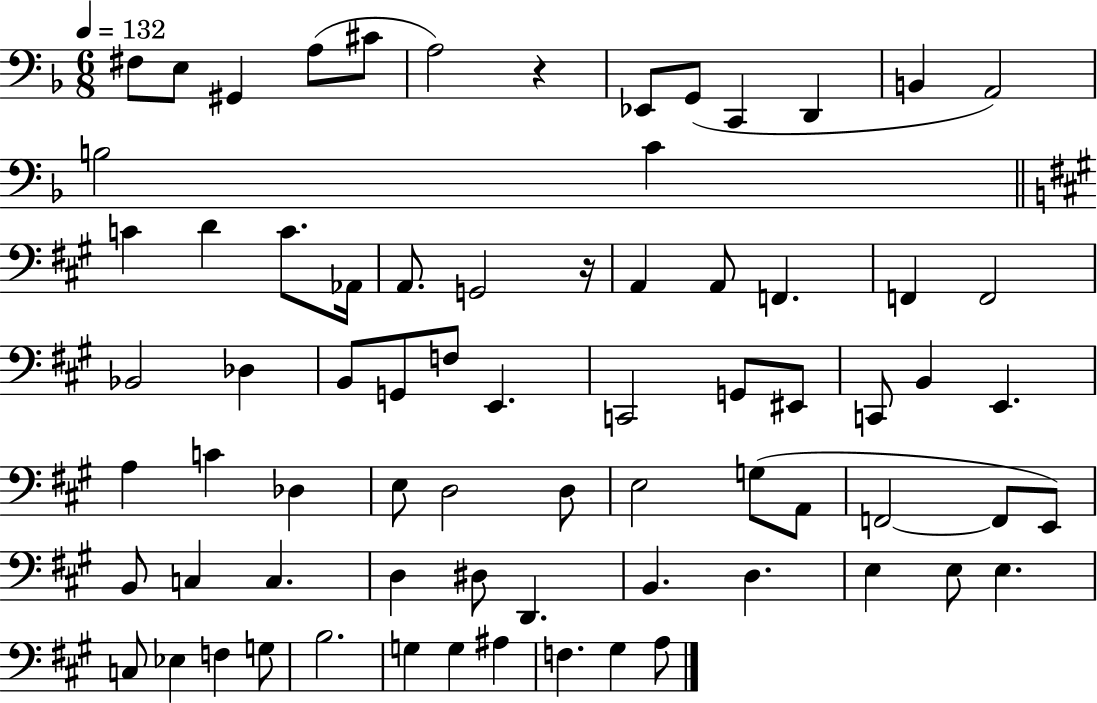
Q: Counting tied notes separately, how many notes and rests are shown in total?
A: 73